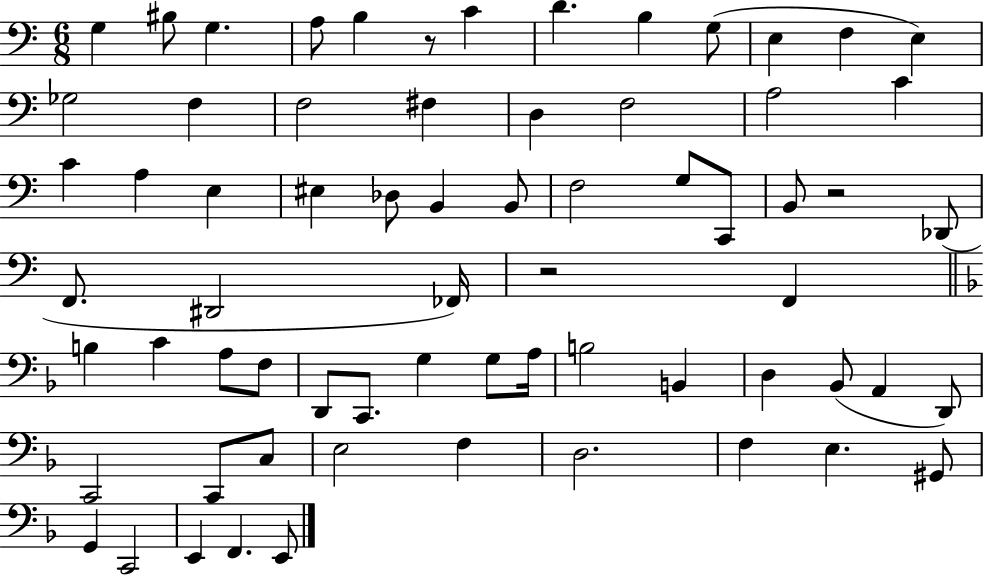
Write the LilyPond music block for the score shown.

{
  \clef bass
  \numericTimeSignature
  \time 6/8
  \key c \major
  g4 bis8 g4. | a8 b4 r8 c'4 | d'4. b4 g8( | e4 f4 e4) | \break ges2 f4 | f2 fis4 | d4 f2 | a2 c'4 | \break c'4 a4 e4 | eis4 des8 b,4 b,8 | f2 g8 c,8 | b,8 r2 des,8( | \break f,8. dis,2 fes,16) | r2 f,4 | \bar "||" \break \key f \major b4 c'4 a8 f8 | d,8 c,8. g4 g8 a16 | b2 b,4 | d4 bes,8( a,4 d,8) | \break c,2 c,8 c8 | e2 f4 | d2. | f4 e4. gis,8 | \break g,4 c,2 | e,4 f,4. e,8 | \bar "|."
}